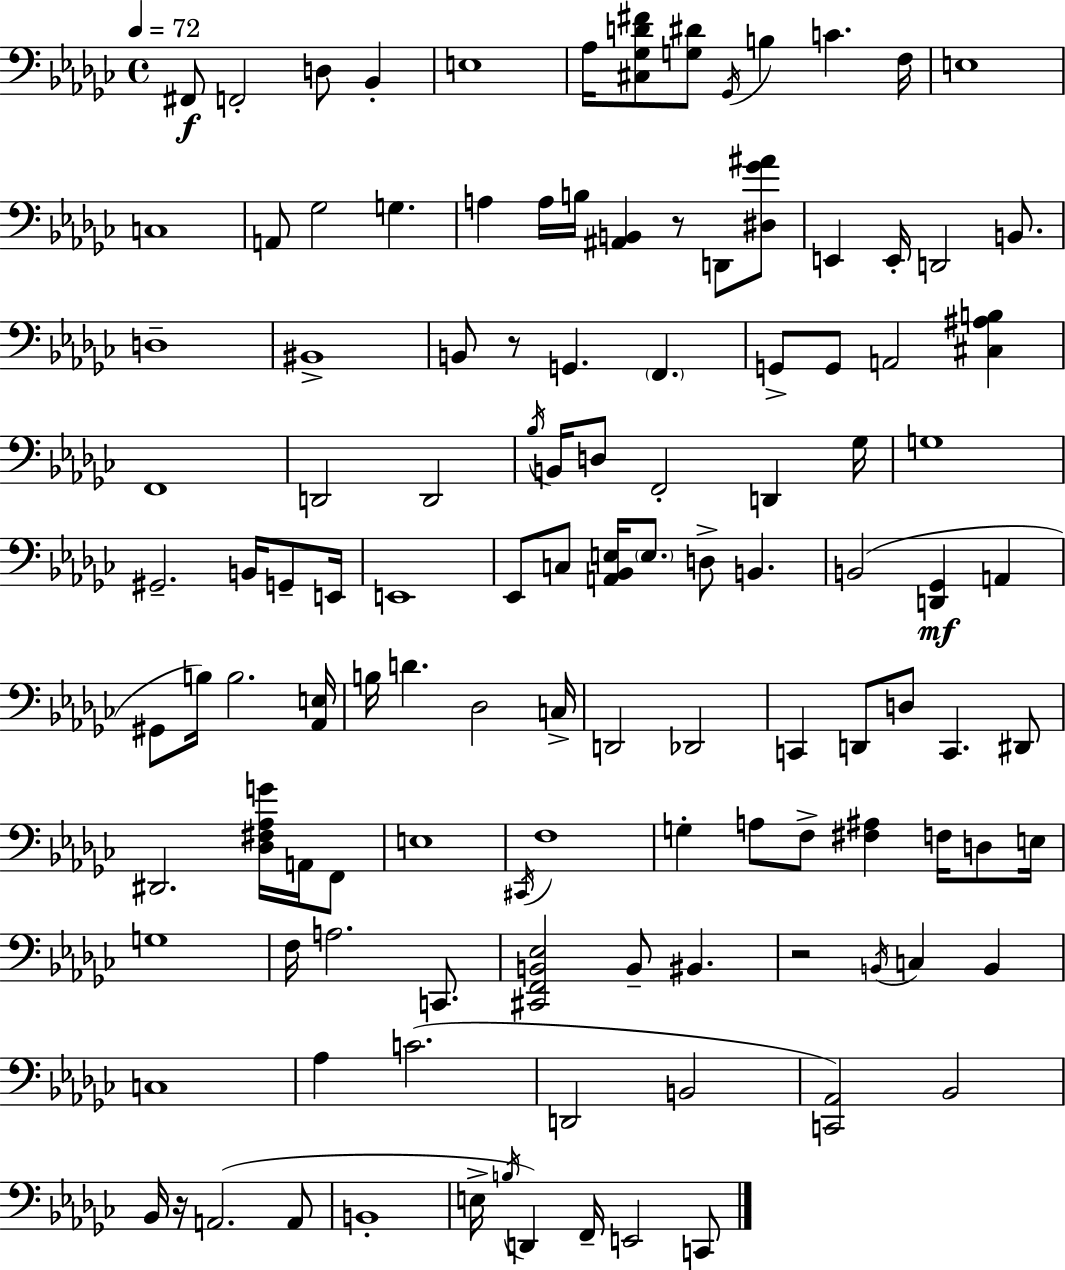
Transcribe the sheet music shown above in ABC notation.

X:1
T:
M:C
L:1/8
Q:1/4=72
K:Ebm clef=bass
!f!^F,, .=F,,4 =D, .B,,2 | =E,8 | A,/2 [^C,G,=D^F] [=G,^D] {/_G,,/2} =B,2 =C3 =F,/2 | =E,8 |
=C,8 | =A,, G,4 =G,3 | =A,2 =A,/2 =B,/2 [^A,,=B,,]2 z =D,, [^D,G^A] | =E,,2 .=E,,/2 =D,,4 =B,,3/2 |
!tenuto!=D,8 | !accent!^B,,8 | =B,, z =G,,3 F,,3 | !accent!=G,, =G,, =A,,4 [^C,^A,=B,]2 |
F,,8 | =D,,4 =D,,4 | {/B,/2} =B,,/2 =D, .F,,4 =D,,2 G,/2 | =G,8 |
!tenuto!^G,,6 =B,,/2 !tenuto!=G,, =E,,/2 | =E,,8 | E,, =C, [=A,,B,,=E,]/2 =E,3/2 !accent!=D, =B,,3 | (=B,,4 !mf![=D,,G,,]2 =A,,2 |
^G,, =B,/2) =B,6 [A,,=E,]/2 | =B,/2 =D3 _D,4 !accent!=C,/2 | =D,,4 _D,,4 | =C,,2 =D,, =D, =C,,3 ^D,, |
^D,,6 [_D,^F,A,=G]/2 =A,,/2 =F,, | =E,8 | {/^C,,/2} F,8 | .=G,2 =A, !accent!F, [^F,^A,]2 =F,/2 =D, =E,/2 |
=G,8 | F,/2 =A,6 =C,,3/2 | [^C,,F,,=B,,E,]4 !tenuto!=B,, ^B,,3 | z4 {/=B,,/2} =C,2 =B,,2 |
=C,8 | A,2 (=C6 | =D,,4 =B,,4 | [=C,,A,,]4) B,,4 |
B,,/2 z/2 (=A,,6 =A,, | .=B,,8 | !accent!=E,/2 {/=B,/2} =D,,2) !tenuto!F,,/2 =E,,4 =C,, |]